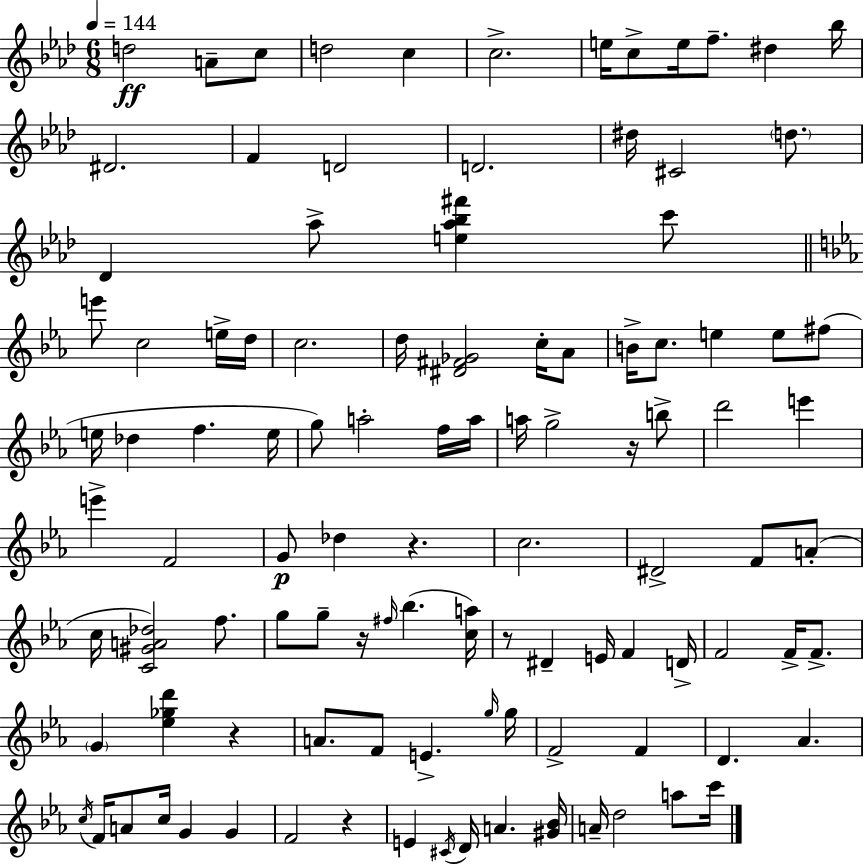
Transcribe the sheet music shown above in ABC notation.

X:1
T:
M:6/8
L:1/8
Q:1/4=144
K:Fm
!ff!=d4 !tenuto!=A c | =d4 c2 | !accent!c6 | =e/2 !accent!c =e/2 !tenuto!f3/2 ^d2 b/2 |
^D6 | F2 =D4 | =D6 | ^d/2 ^C4 =d3/2 |
D2 !accent!a [=eab^f']2 c' ||
K:Cm
=e' c4 !accent!=e/2 d/2 | c6 | d/2 [^D^F_G]4 .c/2 A | !accent!=B/2 c3/2 =e2 =e (^f |
=e/2 _d2 f3 =e/2 | g) .=a4 f/2 =a/2 | =a/2 !accent!g4 z/2 !accent!=b | d'4 =e'2 |
!accent!=e'2 F4 | !p!G _d2 z3 | c6 | !accent!^D4 F (.=A |
c/2 [C^G=A_d]4) f3/2 | g !tenuto!g z/2 {^f/2} (b3 [c=a]/2) | z !tenuto!^D2 =E/2 F2 !accent!=D/2 | F4 !accent!F/2 !accent!F3/2 |
G2 [e_gd']2 z2 | =A3/2 F !accent!=E3 {g/2} g/2 | !accent!F4 F2 | D3 A3 |
{/c/2} F/2 =A c/2 G2 G2 | F4 z2 | =E2 {/^C/2} D/2 =A3 [^GB]/2 | !tenuto!=A/2 d4 =a c'/2 |]